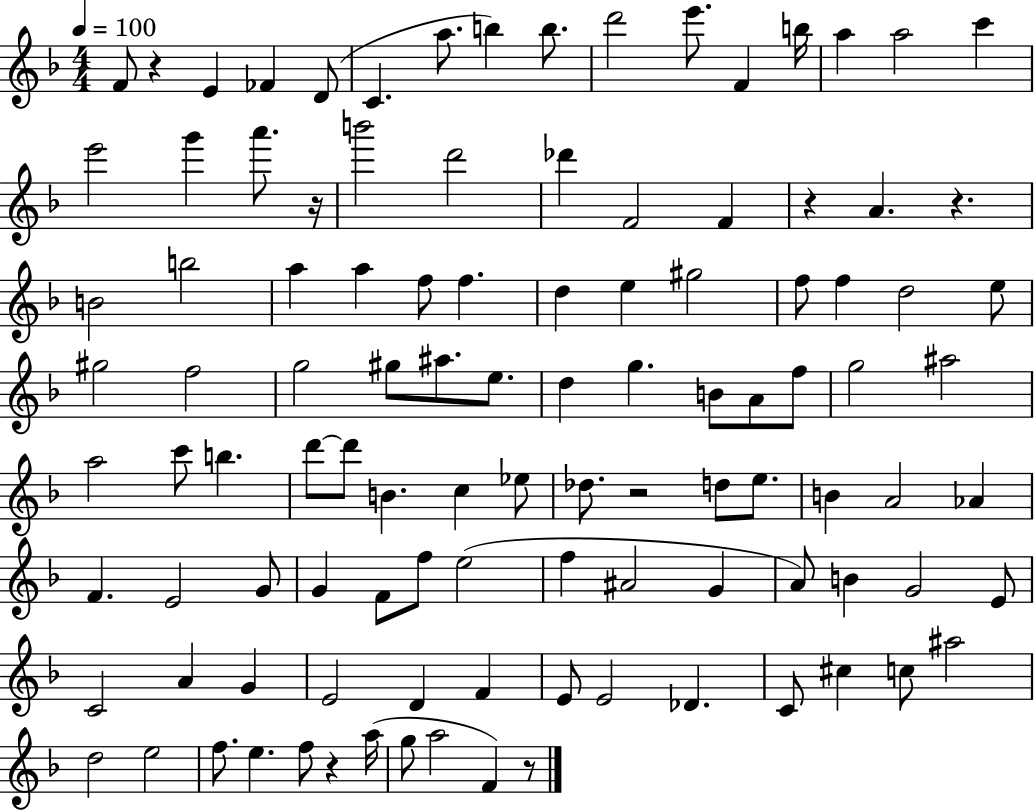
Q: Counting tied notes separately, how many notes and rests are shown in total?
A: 107